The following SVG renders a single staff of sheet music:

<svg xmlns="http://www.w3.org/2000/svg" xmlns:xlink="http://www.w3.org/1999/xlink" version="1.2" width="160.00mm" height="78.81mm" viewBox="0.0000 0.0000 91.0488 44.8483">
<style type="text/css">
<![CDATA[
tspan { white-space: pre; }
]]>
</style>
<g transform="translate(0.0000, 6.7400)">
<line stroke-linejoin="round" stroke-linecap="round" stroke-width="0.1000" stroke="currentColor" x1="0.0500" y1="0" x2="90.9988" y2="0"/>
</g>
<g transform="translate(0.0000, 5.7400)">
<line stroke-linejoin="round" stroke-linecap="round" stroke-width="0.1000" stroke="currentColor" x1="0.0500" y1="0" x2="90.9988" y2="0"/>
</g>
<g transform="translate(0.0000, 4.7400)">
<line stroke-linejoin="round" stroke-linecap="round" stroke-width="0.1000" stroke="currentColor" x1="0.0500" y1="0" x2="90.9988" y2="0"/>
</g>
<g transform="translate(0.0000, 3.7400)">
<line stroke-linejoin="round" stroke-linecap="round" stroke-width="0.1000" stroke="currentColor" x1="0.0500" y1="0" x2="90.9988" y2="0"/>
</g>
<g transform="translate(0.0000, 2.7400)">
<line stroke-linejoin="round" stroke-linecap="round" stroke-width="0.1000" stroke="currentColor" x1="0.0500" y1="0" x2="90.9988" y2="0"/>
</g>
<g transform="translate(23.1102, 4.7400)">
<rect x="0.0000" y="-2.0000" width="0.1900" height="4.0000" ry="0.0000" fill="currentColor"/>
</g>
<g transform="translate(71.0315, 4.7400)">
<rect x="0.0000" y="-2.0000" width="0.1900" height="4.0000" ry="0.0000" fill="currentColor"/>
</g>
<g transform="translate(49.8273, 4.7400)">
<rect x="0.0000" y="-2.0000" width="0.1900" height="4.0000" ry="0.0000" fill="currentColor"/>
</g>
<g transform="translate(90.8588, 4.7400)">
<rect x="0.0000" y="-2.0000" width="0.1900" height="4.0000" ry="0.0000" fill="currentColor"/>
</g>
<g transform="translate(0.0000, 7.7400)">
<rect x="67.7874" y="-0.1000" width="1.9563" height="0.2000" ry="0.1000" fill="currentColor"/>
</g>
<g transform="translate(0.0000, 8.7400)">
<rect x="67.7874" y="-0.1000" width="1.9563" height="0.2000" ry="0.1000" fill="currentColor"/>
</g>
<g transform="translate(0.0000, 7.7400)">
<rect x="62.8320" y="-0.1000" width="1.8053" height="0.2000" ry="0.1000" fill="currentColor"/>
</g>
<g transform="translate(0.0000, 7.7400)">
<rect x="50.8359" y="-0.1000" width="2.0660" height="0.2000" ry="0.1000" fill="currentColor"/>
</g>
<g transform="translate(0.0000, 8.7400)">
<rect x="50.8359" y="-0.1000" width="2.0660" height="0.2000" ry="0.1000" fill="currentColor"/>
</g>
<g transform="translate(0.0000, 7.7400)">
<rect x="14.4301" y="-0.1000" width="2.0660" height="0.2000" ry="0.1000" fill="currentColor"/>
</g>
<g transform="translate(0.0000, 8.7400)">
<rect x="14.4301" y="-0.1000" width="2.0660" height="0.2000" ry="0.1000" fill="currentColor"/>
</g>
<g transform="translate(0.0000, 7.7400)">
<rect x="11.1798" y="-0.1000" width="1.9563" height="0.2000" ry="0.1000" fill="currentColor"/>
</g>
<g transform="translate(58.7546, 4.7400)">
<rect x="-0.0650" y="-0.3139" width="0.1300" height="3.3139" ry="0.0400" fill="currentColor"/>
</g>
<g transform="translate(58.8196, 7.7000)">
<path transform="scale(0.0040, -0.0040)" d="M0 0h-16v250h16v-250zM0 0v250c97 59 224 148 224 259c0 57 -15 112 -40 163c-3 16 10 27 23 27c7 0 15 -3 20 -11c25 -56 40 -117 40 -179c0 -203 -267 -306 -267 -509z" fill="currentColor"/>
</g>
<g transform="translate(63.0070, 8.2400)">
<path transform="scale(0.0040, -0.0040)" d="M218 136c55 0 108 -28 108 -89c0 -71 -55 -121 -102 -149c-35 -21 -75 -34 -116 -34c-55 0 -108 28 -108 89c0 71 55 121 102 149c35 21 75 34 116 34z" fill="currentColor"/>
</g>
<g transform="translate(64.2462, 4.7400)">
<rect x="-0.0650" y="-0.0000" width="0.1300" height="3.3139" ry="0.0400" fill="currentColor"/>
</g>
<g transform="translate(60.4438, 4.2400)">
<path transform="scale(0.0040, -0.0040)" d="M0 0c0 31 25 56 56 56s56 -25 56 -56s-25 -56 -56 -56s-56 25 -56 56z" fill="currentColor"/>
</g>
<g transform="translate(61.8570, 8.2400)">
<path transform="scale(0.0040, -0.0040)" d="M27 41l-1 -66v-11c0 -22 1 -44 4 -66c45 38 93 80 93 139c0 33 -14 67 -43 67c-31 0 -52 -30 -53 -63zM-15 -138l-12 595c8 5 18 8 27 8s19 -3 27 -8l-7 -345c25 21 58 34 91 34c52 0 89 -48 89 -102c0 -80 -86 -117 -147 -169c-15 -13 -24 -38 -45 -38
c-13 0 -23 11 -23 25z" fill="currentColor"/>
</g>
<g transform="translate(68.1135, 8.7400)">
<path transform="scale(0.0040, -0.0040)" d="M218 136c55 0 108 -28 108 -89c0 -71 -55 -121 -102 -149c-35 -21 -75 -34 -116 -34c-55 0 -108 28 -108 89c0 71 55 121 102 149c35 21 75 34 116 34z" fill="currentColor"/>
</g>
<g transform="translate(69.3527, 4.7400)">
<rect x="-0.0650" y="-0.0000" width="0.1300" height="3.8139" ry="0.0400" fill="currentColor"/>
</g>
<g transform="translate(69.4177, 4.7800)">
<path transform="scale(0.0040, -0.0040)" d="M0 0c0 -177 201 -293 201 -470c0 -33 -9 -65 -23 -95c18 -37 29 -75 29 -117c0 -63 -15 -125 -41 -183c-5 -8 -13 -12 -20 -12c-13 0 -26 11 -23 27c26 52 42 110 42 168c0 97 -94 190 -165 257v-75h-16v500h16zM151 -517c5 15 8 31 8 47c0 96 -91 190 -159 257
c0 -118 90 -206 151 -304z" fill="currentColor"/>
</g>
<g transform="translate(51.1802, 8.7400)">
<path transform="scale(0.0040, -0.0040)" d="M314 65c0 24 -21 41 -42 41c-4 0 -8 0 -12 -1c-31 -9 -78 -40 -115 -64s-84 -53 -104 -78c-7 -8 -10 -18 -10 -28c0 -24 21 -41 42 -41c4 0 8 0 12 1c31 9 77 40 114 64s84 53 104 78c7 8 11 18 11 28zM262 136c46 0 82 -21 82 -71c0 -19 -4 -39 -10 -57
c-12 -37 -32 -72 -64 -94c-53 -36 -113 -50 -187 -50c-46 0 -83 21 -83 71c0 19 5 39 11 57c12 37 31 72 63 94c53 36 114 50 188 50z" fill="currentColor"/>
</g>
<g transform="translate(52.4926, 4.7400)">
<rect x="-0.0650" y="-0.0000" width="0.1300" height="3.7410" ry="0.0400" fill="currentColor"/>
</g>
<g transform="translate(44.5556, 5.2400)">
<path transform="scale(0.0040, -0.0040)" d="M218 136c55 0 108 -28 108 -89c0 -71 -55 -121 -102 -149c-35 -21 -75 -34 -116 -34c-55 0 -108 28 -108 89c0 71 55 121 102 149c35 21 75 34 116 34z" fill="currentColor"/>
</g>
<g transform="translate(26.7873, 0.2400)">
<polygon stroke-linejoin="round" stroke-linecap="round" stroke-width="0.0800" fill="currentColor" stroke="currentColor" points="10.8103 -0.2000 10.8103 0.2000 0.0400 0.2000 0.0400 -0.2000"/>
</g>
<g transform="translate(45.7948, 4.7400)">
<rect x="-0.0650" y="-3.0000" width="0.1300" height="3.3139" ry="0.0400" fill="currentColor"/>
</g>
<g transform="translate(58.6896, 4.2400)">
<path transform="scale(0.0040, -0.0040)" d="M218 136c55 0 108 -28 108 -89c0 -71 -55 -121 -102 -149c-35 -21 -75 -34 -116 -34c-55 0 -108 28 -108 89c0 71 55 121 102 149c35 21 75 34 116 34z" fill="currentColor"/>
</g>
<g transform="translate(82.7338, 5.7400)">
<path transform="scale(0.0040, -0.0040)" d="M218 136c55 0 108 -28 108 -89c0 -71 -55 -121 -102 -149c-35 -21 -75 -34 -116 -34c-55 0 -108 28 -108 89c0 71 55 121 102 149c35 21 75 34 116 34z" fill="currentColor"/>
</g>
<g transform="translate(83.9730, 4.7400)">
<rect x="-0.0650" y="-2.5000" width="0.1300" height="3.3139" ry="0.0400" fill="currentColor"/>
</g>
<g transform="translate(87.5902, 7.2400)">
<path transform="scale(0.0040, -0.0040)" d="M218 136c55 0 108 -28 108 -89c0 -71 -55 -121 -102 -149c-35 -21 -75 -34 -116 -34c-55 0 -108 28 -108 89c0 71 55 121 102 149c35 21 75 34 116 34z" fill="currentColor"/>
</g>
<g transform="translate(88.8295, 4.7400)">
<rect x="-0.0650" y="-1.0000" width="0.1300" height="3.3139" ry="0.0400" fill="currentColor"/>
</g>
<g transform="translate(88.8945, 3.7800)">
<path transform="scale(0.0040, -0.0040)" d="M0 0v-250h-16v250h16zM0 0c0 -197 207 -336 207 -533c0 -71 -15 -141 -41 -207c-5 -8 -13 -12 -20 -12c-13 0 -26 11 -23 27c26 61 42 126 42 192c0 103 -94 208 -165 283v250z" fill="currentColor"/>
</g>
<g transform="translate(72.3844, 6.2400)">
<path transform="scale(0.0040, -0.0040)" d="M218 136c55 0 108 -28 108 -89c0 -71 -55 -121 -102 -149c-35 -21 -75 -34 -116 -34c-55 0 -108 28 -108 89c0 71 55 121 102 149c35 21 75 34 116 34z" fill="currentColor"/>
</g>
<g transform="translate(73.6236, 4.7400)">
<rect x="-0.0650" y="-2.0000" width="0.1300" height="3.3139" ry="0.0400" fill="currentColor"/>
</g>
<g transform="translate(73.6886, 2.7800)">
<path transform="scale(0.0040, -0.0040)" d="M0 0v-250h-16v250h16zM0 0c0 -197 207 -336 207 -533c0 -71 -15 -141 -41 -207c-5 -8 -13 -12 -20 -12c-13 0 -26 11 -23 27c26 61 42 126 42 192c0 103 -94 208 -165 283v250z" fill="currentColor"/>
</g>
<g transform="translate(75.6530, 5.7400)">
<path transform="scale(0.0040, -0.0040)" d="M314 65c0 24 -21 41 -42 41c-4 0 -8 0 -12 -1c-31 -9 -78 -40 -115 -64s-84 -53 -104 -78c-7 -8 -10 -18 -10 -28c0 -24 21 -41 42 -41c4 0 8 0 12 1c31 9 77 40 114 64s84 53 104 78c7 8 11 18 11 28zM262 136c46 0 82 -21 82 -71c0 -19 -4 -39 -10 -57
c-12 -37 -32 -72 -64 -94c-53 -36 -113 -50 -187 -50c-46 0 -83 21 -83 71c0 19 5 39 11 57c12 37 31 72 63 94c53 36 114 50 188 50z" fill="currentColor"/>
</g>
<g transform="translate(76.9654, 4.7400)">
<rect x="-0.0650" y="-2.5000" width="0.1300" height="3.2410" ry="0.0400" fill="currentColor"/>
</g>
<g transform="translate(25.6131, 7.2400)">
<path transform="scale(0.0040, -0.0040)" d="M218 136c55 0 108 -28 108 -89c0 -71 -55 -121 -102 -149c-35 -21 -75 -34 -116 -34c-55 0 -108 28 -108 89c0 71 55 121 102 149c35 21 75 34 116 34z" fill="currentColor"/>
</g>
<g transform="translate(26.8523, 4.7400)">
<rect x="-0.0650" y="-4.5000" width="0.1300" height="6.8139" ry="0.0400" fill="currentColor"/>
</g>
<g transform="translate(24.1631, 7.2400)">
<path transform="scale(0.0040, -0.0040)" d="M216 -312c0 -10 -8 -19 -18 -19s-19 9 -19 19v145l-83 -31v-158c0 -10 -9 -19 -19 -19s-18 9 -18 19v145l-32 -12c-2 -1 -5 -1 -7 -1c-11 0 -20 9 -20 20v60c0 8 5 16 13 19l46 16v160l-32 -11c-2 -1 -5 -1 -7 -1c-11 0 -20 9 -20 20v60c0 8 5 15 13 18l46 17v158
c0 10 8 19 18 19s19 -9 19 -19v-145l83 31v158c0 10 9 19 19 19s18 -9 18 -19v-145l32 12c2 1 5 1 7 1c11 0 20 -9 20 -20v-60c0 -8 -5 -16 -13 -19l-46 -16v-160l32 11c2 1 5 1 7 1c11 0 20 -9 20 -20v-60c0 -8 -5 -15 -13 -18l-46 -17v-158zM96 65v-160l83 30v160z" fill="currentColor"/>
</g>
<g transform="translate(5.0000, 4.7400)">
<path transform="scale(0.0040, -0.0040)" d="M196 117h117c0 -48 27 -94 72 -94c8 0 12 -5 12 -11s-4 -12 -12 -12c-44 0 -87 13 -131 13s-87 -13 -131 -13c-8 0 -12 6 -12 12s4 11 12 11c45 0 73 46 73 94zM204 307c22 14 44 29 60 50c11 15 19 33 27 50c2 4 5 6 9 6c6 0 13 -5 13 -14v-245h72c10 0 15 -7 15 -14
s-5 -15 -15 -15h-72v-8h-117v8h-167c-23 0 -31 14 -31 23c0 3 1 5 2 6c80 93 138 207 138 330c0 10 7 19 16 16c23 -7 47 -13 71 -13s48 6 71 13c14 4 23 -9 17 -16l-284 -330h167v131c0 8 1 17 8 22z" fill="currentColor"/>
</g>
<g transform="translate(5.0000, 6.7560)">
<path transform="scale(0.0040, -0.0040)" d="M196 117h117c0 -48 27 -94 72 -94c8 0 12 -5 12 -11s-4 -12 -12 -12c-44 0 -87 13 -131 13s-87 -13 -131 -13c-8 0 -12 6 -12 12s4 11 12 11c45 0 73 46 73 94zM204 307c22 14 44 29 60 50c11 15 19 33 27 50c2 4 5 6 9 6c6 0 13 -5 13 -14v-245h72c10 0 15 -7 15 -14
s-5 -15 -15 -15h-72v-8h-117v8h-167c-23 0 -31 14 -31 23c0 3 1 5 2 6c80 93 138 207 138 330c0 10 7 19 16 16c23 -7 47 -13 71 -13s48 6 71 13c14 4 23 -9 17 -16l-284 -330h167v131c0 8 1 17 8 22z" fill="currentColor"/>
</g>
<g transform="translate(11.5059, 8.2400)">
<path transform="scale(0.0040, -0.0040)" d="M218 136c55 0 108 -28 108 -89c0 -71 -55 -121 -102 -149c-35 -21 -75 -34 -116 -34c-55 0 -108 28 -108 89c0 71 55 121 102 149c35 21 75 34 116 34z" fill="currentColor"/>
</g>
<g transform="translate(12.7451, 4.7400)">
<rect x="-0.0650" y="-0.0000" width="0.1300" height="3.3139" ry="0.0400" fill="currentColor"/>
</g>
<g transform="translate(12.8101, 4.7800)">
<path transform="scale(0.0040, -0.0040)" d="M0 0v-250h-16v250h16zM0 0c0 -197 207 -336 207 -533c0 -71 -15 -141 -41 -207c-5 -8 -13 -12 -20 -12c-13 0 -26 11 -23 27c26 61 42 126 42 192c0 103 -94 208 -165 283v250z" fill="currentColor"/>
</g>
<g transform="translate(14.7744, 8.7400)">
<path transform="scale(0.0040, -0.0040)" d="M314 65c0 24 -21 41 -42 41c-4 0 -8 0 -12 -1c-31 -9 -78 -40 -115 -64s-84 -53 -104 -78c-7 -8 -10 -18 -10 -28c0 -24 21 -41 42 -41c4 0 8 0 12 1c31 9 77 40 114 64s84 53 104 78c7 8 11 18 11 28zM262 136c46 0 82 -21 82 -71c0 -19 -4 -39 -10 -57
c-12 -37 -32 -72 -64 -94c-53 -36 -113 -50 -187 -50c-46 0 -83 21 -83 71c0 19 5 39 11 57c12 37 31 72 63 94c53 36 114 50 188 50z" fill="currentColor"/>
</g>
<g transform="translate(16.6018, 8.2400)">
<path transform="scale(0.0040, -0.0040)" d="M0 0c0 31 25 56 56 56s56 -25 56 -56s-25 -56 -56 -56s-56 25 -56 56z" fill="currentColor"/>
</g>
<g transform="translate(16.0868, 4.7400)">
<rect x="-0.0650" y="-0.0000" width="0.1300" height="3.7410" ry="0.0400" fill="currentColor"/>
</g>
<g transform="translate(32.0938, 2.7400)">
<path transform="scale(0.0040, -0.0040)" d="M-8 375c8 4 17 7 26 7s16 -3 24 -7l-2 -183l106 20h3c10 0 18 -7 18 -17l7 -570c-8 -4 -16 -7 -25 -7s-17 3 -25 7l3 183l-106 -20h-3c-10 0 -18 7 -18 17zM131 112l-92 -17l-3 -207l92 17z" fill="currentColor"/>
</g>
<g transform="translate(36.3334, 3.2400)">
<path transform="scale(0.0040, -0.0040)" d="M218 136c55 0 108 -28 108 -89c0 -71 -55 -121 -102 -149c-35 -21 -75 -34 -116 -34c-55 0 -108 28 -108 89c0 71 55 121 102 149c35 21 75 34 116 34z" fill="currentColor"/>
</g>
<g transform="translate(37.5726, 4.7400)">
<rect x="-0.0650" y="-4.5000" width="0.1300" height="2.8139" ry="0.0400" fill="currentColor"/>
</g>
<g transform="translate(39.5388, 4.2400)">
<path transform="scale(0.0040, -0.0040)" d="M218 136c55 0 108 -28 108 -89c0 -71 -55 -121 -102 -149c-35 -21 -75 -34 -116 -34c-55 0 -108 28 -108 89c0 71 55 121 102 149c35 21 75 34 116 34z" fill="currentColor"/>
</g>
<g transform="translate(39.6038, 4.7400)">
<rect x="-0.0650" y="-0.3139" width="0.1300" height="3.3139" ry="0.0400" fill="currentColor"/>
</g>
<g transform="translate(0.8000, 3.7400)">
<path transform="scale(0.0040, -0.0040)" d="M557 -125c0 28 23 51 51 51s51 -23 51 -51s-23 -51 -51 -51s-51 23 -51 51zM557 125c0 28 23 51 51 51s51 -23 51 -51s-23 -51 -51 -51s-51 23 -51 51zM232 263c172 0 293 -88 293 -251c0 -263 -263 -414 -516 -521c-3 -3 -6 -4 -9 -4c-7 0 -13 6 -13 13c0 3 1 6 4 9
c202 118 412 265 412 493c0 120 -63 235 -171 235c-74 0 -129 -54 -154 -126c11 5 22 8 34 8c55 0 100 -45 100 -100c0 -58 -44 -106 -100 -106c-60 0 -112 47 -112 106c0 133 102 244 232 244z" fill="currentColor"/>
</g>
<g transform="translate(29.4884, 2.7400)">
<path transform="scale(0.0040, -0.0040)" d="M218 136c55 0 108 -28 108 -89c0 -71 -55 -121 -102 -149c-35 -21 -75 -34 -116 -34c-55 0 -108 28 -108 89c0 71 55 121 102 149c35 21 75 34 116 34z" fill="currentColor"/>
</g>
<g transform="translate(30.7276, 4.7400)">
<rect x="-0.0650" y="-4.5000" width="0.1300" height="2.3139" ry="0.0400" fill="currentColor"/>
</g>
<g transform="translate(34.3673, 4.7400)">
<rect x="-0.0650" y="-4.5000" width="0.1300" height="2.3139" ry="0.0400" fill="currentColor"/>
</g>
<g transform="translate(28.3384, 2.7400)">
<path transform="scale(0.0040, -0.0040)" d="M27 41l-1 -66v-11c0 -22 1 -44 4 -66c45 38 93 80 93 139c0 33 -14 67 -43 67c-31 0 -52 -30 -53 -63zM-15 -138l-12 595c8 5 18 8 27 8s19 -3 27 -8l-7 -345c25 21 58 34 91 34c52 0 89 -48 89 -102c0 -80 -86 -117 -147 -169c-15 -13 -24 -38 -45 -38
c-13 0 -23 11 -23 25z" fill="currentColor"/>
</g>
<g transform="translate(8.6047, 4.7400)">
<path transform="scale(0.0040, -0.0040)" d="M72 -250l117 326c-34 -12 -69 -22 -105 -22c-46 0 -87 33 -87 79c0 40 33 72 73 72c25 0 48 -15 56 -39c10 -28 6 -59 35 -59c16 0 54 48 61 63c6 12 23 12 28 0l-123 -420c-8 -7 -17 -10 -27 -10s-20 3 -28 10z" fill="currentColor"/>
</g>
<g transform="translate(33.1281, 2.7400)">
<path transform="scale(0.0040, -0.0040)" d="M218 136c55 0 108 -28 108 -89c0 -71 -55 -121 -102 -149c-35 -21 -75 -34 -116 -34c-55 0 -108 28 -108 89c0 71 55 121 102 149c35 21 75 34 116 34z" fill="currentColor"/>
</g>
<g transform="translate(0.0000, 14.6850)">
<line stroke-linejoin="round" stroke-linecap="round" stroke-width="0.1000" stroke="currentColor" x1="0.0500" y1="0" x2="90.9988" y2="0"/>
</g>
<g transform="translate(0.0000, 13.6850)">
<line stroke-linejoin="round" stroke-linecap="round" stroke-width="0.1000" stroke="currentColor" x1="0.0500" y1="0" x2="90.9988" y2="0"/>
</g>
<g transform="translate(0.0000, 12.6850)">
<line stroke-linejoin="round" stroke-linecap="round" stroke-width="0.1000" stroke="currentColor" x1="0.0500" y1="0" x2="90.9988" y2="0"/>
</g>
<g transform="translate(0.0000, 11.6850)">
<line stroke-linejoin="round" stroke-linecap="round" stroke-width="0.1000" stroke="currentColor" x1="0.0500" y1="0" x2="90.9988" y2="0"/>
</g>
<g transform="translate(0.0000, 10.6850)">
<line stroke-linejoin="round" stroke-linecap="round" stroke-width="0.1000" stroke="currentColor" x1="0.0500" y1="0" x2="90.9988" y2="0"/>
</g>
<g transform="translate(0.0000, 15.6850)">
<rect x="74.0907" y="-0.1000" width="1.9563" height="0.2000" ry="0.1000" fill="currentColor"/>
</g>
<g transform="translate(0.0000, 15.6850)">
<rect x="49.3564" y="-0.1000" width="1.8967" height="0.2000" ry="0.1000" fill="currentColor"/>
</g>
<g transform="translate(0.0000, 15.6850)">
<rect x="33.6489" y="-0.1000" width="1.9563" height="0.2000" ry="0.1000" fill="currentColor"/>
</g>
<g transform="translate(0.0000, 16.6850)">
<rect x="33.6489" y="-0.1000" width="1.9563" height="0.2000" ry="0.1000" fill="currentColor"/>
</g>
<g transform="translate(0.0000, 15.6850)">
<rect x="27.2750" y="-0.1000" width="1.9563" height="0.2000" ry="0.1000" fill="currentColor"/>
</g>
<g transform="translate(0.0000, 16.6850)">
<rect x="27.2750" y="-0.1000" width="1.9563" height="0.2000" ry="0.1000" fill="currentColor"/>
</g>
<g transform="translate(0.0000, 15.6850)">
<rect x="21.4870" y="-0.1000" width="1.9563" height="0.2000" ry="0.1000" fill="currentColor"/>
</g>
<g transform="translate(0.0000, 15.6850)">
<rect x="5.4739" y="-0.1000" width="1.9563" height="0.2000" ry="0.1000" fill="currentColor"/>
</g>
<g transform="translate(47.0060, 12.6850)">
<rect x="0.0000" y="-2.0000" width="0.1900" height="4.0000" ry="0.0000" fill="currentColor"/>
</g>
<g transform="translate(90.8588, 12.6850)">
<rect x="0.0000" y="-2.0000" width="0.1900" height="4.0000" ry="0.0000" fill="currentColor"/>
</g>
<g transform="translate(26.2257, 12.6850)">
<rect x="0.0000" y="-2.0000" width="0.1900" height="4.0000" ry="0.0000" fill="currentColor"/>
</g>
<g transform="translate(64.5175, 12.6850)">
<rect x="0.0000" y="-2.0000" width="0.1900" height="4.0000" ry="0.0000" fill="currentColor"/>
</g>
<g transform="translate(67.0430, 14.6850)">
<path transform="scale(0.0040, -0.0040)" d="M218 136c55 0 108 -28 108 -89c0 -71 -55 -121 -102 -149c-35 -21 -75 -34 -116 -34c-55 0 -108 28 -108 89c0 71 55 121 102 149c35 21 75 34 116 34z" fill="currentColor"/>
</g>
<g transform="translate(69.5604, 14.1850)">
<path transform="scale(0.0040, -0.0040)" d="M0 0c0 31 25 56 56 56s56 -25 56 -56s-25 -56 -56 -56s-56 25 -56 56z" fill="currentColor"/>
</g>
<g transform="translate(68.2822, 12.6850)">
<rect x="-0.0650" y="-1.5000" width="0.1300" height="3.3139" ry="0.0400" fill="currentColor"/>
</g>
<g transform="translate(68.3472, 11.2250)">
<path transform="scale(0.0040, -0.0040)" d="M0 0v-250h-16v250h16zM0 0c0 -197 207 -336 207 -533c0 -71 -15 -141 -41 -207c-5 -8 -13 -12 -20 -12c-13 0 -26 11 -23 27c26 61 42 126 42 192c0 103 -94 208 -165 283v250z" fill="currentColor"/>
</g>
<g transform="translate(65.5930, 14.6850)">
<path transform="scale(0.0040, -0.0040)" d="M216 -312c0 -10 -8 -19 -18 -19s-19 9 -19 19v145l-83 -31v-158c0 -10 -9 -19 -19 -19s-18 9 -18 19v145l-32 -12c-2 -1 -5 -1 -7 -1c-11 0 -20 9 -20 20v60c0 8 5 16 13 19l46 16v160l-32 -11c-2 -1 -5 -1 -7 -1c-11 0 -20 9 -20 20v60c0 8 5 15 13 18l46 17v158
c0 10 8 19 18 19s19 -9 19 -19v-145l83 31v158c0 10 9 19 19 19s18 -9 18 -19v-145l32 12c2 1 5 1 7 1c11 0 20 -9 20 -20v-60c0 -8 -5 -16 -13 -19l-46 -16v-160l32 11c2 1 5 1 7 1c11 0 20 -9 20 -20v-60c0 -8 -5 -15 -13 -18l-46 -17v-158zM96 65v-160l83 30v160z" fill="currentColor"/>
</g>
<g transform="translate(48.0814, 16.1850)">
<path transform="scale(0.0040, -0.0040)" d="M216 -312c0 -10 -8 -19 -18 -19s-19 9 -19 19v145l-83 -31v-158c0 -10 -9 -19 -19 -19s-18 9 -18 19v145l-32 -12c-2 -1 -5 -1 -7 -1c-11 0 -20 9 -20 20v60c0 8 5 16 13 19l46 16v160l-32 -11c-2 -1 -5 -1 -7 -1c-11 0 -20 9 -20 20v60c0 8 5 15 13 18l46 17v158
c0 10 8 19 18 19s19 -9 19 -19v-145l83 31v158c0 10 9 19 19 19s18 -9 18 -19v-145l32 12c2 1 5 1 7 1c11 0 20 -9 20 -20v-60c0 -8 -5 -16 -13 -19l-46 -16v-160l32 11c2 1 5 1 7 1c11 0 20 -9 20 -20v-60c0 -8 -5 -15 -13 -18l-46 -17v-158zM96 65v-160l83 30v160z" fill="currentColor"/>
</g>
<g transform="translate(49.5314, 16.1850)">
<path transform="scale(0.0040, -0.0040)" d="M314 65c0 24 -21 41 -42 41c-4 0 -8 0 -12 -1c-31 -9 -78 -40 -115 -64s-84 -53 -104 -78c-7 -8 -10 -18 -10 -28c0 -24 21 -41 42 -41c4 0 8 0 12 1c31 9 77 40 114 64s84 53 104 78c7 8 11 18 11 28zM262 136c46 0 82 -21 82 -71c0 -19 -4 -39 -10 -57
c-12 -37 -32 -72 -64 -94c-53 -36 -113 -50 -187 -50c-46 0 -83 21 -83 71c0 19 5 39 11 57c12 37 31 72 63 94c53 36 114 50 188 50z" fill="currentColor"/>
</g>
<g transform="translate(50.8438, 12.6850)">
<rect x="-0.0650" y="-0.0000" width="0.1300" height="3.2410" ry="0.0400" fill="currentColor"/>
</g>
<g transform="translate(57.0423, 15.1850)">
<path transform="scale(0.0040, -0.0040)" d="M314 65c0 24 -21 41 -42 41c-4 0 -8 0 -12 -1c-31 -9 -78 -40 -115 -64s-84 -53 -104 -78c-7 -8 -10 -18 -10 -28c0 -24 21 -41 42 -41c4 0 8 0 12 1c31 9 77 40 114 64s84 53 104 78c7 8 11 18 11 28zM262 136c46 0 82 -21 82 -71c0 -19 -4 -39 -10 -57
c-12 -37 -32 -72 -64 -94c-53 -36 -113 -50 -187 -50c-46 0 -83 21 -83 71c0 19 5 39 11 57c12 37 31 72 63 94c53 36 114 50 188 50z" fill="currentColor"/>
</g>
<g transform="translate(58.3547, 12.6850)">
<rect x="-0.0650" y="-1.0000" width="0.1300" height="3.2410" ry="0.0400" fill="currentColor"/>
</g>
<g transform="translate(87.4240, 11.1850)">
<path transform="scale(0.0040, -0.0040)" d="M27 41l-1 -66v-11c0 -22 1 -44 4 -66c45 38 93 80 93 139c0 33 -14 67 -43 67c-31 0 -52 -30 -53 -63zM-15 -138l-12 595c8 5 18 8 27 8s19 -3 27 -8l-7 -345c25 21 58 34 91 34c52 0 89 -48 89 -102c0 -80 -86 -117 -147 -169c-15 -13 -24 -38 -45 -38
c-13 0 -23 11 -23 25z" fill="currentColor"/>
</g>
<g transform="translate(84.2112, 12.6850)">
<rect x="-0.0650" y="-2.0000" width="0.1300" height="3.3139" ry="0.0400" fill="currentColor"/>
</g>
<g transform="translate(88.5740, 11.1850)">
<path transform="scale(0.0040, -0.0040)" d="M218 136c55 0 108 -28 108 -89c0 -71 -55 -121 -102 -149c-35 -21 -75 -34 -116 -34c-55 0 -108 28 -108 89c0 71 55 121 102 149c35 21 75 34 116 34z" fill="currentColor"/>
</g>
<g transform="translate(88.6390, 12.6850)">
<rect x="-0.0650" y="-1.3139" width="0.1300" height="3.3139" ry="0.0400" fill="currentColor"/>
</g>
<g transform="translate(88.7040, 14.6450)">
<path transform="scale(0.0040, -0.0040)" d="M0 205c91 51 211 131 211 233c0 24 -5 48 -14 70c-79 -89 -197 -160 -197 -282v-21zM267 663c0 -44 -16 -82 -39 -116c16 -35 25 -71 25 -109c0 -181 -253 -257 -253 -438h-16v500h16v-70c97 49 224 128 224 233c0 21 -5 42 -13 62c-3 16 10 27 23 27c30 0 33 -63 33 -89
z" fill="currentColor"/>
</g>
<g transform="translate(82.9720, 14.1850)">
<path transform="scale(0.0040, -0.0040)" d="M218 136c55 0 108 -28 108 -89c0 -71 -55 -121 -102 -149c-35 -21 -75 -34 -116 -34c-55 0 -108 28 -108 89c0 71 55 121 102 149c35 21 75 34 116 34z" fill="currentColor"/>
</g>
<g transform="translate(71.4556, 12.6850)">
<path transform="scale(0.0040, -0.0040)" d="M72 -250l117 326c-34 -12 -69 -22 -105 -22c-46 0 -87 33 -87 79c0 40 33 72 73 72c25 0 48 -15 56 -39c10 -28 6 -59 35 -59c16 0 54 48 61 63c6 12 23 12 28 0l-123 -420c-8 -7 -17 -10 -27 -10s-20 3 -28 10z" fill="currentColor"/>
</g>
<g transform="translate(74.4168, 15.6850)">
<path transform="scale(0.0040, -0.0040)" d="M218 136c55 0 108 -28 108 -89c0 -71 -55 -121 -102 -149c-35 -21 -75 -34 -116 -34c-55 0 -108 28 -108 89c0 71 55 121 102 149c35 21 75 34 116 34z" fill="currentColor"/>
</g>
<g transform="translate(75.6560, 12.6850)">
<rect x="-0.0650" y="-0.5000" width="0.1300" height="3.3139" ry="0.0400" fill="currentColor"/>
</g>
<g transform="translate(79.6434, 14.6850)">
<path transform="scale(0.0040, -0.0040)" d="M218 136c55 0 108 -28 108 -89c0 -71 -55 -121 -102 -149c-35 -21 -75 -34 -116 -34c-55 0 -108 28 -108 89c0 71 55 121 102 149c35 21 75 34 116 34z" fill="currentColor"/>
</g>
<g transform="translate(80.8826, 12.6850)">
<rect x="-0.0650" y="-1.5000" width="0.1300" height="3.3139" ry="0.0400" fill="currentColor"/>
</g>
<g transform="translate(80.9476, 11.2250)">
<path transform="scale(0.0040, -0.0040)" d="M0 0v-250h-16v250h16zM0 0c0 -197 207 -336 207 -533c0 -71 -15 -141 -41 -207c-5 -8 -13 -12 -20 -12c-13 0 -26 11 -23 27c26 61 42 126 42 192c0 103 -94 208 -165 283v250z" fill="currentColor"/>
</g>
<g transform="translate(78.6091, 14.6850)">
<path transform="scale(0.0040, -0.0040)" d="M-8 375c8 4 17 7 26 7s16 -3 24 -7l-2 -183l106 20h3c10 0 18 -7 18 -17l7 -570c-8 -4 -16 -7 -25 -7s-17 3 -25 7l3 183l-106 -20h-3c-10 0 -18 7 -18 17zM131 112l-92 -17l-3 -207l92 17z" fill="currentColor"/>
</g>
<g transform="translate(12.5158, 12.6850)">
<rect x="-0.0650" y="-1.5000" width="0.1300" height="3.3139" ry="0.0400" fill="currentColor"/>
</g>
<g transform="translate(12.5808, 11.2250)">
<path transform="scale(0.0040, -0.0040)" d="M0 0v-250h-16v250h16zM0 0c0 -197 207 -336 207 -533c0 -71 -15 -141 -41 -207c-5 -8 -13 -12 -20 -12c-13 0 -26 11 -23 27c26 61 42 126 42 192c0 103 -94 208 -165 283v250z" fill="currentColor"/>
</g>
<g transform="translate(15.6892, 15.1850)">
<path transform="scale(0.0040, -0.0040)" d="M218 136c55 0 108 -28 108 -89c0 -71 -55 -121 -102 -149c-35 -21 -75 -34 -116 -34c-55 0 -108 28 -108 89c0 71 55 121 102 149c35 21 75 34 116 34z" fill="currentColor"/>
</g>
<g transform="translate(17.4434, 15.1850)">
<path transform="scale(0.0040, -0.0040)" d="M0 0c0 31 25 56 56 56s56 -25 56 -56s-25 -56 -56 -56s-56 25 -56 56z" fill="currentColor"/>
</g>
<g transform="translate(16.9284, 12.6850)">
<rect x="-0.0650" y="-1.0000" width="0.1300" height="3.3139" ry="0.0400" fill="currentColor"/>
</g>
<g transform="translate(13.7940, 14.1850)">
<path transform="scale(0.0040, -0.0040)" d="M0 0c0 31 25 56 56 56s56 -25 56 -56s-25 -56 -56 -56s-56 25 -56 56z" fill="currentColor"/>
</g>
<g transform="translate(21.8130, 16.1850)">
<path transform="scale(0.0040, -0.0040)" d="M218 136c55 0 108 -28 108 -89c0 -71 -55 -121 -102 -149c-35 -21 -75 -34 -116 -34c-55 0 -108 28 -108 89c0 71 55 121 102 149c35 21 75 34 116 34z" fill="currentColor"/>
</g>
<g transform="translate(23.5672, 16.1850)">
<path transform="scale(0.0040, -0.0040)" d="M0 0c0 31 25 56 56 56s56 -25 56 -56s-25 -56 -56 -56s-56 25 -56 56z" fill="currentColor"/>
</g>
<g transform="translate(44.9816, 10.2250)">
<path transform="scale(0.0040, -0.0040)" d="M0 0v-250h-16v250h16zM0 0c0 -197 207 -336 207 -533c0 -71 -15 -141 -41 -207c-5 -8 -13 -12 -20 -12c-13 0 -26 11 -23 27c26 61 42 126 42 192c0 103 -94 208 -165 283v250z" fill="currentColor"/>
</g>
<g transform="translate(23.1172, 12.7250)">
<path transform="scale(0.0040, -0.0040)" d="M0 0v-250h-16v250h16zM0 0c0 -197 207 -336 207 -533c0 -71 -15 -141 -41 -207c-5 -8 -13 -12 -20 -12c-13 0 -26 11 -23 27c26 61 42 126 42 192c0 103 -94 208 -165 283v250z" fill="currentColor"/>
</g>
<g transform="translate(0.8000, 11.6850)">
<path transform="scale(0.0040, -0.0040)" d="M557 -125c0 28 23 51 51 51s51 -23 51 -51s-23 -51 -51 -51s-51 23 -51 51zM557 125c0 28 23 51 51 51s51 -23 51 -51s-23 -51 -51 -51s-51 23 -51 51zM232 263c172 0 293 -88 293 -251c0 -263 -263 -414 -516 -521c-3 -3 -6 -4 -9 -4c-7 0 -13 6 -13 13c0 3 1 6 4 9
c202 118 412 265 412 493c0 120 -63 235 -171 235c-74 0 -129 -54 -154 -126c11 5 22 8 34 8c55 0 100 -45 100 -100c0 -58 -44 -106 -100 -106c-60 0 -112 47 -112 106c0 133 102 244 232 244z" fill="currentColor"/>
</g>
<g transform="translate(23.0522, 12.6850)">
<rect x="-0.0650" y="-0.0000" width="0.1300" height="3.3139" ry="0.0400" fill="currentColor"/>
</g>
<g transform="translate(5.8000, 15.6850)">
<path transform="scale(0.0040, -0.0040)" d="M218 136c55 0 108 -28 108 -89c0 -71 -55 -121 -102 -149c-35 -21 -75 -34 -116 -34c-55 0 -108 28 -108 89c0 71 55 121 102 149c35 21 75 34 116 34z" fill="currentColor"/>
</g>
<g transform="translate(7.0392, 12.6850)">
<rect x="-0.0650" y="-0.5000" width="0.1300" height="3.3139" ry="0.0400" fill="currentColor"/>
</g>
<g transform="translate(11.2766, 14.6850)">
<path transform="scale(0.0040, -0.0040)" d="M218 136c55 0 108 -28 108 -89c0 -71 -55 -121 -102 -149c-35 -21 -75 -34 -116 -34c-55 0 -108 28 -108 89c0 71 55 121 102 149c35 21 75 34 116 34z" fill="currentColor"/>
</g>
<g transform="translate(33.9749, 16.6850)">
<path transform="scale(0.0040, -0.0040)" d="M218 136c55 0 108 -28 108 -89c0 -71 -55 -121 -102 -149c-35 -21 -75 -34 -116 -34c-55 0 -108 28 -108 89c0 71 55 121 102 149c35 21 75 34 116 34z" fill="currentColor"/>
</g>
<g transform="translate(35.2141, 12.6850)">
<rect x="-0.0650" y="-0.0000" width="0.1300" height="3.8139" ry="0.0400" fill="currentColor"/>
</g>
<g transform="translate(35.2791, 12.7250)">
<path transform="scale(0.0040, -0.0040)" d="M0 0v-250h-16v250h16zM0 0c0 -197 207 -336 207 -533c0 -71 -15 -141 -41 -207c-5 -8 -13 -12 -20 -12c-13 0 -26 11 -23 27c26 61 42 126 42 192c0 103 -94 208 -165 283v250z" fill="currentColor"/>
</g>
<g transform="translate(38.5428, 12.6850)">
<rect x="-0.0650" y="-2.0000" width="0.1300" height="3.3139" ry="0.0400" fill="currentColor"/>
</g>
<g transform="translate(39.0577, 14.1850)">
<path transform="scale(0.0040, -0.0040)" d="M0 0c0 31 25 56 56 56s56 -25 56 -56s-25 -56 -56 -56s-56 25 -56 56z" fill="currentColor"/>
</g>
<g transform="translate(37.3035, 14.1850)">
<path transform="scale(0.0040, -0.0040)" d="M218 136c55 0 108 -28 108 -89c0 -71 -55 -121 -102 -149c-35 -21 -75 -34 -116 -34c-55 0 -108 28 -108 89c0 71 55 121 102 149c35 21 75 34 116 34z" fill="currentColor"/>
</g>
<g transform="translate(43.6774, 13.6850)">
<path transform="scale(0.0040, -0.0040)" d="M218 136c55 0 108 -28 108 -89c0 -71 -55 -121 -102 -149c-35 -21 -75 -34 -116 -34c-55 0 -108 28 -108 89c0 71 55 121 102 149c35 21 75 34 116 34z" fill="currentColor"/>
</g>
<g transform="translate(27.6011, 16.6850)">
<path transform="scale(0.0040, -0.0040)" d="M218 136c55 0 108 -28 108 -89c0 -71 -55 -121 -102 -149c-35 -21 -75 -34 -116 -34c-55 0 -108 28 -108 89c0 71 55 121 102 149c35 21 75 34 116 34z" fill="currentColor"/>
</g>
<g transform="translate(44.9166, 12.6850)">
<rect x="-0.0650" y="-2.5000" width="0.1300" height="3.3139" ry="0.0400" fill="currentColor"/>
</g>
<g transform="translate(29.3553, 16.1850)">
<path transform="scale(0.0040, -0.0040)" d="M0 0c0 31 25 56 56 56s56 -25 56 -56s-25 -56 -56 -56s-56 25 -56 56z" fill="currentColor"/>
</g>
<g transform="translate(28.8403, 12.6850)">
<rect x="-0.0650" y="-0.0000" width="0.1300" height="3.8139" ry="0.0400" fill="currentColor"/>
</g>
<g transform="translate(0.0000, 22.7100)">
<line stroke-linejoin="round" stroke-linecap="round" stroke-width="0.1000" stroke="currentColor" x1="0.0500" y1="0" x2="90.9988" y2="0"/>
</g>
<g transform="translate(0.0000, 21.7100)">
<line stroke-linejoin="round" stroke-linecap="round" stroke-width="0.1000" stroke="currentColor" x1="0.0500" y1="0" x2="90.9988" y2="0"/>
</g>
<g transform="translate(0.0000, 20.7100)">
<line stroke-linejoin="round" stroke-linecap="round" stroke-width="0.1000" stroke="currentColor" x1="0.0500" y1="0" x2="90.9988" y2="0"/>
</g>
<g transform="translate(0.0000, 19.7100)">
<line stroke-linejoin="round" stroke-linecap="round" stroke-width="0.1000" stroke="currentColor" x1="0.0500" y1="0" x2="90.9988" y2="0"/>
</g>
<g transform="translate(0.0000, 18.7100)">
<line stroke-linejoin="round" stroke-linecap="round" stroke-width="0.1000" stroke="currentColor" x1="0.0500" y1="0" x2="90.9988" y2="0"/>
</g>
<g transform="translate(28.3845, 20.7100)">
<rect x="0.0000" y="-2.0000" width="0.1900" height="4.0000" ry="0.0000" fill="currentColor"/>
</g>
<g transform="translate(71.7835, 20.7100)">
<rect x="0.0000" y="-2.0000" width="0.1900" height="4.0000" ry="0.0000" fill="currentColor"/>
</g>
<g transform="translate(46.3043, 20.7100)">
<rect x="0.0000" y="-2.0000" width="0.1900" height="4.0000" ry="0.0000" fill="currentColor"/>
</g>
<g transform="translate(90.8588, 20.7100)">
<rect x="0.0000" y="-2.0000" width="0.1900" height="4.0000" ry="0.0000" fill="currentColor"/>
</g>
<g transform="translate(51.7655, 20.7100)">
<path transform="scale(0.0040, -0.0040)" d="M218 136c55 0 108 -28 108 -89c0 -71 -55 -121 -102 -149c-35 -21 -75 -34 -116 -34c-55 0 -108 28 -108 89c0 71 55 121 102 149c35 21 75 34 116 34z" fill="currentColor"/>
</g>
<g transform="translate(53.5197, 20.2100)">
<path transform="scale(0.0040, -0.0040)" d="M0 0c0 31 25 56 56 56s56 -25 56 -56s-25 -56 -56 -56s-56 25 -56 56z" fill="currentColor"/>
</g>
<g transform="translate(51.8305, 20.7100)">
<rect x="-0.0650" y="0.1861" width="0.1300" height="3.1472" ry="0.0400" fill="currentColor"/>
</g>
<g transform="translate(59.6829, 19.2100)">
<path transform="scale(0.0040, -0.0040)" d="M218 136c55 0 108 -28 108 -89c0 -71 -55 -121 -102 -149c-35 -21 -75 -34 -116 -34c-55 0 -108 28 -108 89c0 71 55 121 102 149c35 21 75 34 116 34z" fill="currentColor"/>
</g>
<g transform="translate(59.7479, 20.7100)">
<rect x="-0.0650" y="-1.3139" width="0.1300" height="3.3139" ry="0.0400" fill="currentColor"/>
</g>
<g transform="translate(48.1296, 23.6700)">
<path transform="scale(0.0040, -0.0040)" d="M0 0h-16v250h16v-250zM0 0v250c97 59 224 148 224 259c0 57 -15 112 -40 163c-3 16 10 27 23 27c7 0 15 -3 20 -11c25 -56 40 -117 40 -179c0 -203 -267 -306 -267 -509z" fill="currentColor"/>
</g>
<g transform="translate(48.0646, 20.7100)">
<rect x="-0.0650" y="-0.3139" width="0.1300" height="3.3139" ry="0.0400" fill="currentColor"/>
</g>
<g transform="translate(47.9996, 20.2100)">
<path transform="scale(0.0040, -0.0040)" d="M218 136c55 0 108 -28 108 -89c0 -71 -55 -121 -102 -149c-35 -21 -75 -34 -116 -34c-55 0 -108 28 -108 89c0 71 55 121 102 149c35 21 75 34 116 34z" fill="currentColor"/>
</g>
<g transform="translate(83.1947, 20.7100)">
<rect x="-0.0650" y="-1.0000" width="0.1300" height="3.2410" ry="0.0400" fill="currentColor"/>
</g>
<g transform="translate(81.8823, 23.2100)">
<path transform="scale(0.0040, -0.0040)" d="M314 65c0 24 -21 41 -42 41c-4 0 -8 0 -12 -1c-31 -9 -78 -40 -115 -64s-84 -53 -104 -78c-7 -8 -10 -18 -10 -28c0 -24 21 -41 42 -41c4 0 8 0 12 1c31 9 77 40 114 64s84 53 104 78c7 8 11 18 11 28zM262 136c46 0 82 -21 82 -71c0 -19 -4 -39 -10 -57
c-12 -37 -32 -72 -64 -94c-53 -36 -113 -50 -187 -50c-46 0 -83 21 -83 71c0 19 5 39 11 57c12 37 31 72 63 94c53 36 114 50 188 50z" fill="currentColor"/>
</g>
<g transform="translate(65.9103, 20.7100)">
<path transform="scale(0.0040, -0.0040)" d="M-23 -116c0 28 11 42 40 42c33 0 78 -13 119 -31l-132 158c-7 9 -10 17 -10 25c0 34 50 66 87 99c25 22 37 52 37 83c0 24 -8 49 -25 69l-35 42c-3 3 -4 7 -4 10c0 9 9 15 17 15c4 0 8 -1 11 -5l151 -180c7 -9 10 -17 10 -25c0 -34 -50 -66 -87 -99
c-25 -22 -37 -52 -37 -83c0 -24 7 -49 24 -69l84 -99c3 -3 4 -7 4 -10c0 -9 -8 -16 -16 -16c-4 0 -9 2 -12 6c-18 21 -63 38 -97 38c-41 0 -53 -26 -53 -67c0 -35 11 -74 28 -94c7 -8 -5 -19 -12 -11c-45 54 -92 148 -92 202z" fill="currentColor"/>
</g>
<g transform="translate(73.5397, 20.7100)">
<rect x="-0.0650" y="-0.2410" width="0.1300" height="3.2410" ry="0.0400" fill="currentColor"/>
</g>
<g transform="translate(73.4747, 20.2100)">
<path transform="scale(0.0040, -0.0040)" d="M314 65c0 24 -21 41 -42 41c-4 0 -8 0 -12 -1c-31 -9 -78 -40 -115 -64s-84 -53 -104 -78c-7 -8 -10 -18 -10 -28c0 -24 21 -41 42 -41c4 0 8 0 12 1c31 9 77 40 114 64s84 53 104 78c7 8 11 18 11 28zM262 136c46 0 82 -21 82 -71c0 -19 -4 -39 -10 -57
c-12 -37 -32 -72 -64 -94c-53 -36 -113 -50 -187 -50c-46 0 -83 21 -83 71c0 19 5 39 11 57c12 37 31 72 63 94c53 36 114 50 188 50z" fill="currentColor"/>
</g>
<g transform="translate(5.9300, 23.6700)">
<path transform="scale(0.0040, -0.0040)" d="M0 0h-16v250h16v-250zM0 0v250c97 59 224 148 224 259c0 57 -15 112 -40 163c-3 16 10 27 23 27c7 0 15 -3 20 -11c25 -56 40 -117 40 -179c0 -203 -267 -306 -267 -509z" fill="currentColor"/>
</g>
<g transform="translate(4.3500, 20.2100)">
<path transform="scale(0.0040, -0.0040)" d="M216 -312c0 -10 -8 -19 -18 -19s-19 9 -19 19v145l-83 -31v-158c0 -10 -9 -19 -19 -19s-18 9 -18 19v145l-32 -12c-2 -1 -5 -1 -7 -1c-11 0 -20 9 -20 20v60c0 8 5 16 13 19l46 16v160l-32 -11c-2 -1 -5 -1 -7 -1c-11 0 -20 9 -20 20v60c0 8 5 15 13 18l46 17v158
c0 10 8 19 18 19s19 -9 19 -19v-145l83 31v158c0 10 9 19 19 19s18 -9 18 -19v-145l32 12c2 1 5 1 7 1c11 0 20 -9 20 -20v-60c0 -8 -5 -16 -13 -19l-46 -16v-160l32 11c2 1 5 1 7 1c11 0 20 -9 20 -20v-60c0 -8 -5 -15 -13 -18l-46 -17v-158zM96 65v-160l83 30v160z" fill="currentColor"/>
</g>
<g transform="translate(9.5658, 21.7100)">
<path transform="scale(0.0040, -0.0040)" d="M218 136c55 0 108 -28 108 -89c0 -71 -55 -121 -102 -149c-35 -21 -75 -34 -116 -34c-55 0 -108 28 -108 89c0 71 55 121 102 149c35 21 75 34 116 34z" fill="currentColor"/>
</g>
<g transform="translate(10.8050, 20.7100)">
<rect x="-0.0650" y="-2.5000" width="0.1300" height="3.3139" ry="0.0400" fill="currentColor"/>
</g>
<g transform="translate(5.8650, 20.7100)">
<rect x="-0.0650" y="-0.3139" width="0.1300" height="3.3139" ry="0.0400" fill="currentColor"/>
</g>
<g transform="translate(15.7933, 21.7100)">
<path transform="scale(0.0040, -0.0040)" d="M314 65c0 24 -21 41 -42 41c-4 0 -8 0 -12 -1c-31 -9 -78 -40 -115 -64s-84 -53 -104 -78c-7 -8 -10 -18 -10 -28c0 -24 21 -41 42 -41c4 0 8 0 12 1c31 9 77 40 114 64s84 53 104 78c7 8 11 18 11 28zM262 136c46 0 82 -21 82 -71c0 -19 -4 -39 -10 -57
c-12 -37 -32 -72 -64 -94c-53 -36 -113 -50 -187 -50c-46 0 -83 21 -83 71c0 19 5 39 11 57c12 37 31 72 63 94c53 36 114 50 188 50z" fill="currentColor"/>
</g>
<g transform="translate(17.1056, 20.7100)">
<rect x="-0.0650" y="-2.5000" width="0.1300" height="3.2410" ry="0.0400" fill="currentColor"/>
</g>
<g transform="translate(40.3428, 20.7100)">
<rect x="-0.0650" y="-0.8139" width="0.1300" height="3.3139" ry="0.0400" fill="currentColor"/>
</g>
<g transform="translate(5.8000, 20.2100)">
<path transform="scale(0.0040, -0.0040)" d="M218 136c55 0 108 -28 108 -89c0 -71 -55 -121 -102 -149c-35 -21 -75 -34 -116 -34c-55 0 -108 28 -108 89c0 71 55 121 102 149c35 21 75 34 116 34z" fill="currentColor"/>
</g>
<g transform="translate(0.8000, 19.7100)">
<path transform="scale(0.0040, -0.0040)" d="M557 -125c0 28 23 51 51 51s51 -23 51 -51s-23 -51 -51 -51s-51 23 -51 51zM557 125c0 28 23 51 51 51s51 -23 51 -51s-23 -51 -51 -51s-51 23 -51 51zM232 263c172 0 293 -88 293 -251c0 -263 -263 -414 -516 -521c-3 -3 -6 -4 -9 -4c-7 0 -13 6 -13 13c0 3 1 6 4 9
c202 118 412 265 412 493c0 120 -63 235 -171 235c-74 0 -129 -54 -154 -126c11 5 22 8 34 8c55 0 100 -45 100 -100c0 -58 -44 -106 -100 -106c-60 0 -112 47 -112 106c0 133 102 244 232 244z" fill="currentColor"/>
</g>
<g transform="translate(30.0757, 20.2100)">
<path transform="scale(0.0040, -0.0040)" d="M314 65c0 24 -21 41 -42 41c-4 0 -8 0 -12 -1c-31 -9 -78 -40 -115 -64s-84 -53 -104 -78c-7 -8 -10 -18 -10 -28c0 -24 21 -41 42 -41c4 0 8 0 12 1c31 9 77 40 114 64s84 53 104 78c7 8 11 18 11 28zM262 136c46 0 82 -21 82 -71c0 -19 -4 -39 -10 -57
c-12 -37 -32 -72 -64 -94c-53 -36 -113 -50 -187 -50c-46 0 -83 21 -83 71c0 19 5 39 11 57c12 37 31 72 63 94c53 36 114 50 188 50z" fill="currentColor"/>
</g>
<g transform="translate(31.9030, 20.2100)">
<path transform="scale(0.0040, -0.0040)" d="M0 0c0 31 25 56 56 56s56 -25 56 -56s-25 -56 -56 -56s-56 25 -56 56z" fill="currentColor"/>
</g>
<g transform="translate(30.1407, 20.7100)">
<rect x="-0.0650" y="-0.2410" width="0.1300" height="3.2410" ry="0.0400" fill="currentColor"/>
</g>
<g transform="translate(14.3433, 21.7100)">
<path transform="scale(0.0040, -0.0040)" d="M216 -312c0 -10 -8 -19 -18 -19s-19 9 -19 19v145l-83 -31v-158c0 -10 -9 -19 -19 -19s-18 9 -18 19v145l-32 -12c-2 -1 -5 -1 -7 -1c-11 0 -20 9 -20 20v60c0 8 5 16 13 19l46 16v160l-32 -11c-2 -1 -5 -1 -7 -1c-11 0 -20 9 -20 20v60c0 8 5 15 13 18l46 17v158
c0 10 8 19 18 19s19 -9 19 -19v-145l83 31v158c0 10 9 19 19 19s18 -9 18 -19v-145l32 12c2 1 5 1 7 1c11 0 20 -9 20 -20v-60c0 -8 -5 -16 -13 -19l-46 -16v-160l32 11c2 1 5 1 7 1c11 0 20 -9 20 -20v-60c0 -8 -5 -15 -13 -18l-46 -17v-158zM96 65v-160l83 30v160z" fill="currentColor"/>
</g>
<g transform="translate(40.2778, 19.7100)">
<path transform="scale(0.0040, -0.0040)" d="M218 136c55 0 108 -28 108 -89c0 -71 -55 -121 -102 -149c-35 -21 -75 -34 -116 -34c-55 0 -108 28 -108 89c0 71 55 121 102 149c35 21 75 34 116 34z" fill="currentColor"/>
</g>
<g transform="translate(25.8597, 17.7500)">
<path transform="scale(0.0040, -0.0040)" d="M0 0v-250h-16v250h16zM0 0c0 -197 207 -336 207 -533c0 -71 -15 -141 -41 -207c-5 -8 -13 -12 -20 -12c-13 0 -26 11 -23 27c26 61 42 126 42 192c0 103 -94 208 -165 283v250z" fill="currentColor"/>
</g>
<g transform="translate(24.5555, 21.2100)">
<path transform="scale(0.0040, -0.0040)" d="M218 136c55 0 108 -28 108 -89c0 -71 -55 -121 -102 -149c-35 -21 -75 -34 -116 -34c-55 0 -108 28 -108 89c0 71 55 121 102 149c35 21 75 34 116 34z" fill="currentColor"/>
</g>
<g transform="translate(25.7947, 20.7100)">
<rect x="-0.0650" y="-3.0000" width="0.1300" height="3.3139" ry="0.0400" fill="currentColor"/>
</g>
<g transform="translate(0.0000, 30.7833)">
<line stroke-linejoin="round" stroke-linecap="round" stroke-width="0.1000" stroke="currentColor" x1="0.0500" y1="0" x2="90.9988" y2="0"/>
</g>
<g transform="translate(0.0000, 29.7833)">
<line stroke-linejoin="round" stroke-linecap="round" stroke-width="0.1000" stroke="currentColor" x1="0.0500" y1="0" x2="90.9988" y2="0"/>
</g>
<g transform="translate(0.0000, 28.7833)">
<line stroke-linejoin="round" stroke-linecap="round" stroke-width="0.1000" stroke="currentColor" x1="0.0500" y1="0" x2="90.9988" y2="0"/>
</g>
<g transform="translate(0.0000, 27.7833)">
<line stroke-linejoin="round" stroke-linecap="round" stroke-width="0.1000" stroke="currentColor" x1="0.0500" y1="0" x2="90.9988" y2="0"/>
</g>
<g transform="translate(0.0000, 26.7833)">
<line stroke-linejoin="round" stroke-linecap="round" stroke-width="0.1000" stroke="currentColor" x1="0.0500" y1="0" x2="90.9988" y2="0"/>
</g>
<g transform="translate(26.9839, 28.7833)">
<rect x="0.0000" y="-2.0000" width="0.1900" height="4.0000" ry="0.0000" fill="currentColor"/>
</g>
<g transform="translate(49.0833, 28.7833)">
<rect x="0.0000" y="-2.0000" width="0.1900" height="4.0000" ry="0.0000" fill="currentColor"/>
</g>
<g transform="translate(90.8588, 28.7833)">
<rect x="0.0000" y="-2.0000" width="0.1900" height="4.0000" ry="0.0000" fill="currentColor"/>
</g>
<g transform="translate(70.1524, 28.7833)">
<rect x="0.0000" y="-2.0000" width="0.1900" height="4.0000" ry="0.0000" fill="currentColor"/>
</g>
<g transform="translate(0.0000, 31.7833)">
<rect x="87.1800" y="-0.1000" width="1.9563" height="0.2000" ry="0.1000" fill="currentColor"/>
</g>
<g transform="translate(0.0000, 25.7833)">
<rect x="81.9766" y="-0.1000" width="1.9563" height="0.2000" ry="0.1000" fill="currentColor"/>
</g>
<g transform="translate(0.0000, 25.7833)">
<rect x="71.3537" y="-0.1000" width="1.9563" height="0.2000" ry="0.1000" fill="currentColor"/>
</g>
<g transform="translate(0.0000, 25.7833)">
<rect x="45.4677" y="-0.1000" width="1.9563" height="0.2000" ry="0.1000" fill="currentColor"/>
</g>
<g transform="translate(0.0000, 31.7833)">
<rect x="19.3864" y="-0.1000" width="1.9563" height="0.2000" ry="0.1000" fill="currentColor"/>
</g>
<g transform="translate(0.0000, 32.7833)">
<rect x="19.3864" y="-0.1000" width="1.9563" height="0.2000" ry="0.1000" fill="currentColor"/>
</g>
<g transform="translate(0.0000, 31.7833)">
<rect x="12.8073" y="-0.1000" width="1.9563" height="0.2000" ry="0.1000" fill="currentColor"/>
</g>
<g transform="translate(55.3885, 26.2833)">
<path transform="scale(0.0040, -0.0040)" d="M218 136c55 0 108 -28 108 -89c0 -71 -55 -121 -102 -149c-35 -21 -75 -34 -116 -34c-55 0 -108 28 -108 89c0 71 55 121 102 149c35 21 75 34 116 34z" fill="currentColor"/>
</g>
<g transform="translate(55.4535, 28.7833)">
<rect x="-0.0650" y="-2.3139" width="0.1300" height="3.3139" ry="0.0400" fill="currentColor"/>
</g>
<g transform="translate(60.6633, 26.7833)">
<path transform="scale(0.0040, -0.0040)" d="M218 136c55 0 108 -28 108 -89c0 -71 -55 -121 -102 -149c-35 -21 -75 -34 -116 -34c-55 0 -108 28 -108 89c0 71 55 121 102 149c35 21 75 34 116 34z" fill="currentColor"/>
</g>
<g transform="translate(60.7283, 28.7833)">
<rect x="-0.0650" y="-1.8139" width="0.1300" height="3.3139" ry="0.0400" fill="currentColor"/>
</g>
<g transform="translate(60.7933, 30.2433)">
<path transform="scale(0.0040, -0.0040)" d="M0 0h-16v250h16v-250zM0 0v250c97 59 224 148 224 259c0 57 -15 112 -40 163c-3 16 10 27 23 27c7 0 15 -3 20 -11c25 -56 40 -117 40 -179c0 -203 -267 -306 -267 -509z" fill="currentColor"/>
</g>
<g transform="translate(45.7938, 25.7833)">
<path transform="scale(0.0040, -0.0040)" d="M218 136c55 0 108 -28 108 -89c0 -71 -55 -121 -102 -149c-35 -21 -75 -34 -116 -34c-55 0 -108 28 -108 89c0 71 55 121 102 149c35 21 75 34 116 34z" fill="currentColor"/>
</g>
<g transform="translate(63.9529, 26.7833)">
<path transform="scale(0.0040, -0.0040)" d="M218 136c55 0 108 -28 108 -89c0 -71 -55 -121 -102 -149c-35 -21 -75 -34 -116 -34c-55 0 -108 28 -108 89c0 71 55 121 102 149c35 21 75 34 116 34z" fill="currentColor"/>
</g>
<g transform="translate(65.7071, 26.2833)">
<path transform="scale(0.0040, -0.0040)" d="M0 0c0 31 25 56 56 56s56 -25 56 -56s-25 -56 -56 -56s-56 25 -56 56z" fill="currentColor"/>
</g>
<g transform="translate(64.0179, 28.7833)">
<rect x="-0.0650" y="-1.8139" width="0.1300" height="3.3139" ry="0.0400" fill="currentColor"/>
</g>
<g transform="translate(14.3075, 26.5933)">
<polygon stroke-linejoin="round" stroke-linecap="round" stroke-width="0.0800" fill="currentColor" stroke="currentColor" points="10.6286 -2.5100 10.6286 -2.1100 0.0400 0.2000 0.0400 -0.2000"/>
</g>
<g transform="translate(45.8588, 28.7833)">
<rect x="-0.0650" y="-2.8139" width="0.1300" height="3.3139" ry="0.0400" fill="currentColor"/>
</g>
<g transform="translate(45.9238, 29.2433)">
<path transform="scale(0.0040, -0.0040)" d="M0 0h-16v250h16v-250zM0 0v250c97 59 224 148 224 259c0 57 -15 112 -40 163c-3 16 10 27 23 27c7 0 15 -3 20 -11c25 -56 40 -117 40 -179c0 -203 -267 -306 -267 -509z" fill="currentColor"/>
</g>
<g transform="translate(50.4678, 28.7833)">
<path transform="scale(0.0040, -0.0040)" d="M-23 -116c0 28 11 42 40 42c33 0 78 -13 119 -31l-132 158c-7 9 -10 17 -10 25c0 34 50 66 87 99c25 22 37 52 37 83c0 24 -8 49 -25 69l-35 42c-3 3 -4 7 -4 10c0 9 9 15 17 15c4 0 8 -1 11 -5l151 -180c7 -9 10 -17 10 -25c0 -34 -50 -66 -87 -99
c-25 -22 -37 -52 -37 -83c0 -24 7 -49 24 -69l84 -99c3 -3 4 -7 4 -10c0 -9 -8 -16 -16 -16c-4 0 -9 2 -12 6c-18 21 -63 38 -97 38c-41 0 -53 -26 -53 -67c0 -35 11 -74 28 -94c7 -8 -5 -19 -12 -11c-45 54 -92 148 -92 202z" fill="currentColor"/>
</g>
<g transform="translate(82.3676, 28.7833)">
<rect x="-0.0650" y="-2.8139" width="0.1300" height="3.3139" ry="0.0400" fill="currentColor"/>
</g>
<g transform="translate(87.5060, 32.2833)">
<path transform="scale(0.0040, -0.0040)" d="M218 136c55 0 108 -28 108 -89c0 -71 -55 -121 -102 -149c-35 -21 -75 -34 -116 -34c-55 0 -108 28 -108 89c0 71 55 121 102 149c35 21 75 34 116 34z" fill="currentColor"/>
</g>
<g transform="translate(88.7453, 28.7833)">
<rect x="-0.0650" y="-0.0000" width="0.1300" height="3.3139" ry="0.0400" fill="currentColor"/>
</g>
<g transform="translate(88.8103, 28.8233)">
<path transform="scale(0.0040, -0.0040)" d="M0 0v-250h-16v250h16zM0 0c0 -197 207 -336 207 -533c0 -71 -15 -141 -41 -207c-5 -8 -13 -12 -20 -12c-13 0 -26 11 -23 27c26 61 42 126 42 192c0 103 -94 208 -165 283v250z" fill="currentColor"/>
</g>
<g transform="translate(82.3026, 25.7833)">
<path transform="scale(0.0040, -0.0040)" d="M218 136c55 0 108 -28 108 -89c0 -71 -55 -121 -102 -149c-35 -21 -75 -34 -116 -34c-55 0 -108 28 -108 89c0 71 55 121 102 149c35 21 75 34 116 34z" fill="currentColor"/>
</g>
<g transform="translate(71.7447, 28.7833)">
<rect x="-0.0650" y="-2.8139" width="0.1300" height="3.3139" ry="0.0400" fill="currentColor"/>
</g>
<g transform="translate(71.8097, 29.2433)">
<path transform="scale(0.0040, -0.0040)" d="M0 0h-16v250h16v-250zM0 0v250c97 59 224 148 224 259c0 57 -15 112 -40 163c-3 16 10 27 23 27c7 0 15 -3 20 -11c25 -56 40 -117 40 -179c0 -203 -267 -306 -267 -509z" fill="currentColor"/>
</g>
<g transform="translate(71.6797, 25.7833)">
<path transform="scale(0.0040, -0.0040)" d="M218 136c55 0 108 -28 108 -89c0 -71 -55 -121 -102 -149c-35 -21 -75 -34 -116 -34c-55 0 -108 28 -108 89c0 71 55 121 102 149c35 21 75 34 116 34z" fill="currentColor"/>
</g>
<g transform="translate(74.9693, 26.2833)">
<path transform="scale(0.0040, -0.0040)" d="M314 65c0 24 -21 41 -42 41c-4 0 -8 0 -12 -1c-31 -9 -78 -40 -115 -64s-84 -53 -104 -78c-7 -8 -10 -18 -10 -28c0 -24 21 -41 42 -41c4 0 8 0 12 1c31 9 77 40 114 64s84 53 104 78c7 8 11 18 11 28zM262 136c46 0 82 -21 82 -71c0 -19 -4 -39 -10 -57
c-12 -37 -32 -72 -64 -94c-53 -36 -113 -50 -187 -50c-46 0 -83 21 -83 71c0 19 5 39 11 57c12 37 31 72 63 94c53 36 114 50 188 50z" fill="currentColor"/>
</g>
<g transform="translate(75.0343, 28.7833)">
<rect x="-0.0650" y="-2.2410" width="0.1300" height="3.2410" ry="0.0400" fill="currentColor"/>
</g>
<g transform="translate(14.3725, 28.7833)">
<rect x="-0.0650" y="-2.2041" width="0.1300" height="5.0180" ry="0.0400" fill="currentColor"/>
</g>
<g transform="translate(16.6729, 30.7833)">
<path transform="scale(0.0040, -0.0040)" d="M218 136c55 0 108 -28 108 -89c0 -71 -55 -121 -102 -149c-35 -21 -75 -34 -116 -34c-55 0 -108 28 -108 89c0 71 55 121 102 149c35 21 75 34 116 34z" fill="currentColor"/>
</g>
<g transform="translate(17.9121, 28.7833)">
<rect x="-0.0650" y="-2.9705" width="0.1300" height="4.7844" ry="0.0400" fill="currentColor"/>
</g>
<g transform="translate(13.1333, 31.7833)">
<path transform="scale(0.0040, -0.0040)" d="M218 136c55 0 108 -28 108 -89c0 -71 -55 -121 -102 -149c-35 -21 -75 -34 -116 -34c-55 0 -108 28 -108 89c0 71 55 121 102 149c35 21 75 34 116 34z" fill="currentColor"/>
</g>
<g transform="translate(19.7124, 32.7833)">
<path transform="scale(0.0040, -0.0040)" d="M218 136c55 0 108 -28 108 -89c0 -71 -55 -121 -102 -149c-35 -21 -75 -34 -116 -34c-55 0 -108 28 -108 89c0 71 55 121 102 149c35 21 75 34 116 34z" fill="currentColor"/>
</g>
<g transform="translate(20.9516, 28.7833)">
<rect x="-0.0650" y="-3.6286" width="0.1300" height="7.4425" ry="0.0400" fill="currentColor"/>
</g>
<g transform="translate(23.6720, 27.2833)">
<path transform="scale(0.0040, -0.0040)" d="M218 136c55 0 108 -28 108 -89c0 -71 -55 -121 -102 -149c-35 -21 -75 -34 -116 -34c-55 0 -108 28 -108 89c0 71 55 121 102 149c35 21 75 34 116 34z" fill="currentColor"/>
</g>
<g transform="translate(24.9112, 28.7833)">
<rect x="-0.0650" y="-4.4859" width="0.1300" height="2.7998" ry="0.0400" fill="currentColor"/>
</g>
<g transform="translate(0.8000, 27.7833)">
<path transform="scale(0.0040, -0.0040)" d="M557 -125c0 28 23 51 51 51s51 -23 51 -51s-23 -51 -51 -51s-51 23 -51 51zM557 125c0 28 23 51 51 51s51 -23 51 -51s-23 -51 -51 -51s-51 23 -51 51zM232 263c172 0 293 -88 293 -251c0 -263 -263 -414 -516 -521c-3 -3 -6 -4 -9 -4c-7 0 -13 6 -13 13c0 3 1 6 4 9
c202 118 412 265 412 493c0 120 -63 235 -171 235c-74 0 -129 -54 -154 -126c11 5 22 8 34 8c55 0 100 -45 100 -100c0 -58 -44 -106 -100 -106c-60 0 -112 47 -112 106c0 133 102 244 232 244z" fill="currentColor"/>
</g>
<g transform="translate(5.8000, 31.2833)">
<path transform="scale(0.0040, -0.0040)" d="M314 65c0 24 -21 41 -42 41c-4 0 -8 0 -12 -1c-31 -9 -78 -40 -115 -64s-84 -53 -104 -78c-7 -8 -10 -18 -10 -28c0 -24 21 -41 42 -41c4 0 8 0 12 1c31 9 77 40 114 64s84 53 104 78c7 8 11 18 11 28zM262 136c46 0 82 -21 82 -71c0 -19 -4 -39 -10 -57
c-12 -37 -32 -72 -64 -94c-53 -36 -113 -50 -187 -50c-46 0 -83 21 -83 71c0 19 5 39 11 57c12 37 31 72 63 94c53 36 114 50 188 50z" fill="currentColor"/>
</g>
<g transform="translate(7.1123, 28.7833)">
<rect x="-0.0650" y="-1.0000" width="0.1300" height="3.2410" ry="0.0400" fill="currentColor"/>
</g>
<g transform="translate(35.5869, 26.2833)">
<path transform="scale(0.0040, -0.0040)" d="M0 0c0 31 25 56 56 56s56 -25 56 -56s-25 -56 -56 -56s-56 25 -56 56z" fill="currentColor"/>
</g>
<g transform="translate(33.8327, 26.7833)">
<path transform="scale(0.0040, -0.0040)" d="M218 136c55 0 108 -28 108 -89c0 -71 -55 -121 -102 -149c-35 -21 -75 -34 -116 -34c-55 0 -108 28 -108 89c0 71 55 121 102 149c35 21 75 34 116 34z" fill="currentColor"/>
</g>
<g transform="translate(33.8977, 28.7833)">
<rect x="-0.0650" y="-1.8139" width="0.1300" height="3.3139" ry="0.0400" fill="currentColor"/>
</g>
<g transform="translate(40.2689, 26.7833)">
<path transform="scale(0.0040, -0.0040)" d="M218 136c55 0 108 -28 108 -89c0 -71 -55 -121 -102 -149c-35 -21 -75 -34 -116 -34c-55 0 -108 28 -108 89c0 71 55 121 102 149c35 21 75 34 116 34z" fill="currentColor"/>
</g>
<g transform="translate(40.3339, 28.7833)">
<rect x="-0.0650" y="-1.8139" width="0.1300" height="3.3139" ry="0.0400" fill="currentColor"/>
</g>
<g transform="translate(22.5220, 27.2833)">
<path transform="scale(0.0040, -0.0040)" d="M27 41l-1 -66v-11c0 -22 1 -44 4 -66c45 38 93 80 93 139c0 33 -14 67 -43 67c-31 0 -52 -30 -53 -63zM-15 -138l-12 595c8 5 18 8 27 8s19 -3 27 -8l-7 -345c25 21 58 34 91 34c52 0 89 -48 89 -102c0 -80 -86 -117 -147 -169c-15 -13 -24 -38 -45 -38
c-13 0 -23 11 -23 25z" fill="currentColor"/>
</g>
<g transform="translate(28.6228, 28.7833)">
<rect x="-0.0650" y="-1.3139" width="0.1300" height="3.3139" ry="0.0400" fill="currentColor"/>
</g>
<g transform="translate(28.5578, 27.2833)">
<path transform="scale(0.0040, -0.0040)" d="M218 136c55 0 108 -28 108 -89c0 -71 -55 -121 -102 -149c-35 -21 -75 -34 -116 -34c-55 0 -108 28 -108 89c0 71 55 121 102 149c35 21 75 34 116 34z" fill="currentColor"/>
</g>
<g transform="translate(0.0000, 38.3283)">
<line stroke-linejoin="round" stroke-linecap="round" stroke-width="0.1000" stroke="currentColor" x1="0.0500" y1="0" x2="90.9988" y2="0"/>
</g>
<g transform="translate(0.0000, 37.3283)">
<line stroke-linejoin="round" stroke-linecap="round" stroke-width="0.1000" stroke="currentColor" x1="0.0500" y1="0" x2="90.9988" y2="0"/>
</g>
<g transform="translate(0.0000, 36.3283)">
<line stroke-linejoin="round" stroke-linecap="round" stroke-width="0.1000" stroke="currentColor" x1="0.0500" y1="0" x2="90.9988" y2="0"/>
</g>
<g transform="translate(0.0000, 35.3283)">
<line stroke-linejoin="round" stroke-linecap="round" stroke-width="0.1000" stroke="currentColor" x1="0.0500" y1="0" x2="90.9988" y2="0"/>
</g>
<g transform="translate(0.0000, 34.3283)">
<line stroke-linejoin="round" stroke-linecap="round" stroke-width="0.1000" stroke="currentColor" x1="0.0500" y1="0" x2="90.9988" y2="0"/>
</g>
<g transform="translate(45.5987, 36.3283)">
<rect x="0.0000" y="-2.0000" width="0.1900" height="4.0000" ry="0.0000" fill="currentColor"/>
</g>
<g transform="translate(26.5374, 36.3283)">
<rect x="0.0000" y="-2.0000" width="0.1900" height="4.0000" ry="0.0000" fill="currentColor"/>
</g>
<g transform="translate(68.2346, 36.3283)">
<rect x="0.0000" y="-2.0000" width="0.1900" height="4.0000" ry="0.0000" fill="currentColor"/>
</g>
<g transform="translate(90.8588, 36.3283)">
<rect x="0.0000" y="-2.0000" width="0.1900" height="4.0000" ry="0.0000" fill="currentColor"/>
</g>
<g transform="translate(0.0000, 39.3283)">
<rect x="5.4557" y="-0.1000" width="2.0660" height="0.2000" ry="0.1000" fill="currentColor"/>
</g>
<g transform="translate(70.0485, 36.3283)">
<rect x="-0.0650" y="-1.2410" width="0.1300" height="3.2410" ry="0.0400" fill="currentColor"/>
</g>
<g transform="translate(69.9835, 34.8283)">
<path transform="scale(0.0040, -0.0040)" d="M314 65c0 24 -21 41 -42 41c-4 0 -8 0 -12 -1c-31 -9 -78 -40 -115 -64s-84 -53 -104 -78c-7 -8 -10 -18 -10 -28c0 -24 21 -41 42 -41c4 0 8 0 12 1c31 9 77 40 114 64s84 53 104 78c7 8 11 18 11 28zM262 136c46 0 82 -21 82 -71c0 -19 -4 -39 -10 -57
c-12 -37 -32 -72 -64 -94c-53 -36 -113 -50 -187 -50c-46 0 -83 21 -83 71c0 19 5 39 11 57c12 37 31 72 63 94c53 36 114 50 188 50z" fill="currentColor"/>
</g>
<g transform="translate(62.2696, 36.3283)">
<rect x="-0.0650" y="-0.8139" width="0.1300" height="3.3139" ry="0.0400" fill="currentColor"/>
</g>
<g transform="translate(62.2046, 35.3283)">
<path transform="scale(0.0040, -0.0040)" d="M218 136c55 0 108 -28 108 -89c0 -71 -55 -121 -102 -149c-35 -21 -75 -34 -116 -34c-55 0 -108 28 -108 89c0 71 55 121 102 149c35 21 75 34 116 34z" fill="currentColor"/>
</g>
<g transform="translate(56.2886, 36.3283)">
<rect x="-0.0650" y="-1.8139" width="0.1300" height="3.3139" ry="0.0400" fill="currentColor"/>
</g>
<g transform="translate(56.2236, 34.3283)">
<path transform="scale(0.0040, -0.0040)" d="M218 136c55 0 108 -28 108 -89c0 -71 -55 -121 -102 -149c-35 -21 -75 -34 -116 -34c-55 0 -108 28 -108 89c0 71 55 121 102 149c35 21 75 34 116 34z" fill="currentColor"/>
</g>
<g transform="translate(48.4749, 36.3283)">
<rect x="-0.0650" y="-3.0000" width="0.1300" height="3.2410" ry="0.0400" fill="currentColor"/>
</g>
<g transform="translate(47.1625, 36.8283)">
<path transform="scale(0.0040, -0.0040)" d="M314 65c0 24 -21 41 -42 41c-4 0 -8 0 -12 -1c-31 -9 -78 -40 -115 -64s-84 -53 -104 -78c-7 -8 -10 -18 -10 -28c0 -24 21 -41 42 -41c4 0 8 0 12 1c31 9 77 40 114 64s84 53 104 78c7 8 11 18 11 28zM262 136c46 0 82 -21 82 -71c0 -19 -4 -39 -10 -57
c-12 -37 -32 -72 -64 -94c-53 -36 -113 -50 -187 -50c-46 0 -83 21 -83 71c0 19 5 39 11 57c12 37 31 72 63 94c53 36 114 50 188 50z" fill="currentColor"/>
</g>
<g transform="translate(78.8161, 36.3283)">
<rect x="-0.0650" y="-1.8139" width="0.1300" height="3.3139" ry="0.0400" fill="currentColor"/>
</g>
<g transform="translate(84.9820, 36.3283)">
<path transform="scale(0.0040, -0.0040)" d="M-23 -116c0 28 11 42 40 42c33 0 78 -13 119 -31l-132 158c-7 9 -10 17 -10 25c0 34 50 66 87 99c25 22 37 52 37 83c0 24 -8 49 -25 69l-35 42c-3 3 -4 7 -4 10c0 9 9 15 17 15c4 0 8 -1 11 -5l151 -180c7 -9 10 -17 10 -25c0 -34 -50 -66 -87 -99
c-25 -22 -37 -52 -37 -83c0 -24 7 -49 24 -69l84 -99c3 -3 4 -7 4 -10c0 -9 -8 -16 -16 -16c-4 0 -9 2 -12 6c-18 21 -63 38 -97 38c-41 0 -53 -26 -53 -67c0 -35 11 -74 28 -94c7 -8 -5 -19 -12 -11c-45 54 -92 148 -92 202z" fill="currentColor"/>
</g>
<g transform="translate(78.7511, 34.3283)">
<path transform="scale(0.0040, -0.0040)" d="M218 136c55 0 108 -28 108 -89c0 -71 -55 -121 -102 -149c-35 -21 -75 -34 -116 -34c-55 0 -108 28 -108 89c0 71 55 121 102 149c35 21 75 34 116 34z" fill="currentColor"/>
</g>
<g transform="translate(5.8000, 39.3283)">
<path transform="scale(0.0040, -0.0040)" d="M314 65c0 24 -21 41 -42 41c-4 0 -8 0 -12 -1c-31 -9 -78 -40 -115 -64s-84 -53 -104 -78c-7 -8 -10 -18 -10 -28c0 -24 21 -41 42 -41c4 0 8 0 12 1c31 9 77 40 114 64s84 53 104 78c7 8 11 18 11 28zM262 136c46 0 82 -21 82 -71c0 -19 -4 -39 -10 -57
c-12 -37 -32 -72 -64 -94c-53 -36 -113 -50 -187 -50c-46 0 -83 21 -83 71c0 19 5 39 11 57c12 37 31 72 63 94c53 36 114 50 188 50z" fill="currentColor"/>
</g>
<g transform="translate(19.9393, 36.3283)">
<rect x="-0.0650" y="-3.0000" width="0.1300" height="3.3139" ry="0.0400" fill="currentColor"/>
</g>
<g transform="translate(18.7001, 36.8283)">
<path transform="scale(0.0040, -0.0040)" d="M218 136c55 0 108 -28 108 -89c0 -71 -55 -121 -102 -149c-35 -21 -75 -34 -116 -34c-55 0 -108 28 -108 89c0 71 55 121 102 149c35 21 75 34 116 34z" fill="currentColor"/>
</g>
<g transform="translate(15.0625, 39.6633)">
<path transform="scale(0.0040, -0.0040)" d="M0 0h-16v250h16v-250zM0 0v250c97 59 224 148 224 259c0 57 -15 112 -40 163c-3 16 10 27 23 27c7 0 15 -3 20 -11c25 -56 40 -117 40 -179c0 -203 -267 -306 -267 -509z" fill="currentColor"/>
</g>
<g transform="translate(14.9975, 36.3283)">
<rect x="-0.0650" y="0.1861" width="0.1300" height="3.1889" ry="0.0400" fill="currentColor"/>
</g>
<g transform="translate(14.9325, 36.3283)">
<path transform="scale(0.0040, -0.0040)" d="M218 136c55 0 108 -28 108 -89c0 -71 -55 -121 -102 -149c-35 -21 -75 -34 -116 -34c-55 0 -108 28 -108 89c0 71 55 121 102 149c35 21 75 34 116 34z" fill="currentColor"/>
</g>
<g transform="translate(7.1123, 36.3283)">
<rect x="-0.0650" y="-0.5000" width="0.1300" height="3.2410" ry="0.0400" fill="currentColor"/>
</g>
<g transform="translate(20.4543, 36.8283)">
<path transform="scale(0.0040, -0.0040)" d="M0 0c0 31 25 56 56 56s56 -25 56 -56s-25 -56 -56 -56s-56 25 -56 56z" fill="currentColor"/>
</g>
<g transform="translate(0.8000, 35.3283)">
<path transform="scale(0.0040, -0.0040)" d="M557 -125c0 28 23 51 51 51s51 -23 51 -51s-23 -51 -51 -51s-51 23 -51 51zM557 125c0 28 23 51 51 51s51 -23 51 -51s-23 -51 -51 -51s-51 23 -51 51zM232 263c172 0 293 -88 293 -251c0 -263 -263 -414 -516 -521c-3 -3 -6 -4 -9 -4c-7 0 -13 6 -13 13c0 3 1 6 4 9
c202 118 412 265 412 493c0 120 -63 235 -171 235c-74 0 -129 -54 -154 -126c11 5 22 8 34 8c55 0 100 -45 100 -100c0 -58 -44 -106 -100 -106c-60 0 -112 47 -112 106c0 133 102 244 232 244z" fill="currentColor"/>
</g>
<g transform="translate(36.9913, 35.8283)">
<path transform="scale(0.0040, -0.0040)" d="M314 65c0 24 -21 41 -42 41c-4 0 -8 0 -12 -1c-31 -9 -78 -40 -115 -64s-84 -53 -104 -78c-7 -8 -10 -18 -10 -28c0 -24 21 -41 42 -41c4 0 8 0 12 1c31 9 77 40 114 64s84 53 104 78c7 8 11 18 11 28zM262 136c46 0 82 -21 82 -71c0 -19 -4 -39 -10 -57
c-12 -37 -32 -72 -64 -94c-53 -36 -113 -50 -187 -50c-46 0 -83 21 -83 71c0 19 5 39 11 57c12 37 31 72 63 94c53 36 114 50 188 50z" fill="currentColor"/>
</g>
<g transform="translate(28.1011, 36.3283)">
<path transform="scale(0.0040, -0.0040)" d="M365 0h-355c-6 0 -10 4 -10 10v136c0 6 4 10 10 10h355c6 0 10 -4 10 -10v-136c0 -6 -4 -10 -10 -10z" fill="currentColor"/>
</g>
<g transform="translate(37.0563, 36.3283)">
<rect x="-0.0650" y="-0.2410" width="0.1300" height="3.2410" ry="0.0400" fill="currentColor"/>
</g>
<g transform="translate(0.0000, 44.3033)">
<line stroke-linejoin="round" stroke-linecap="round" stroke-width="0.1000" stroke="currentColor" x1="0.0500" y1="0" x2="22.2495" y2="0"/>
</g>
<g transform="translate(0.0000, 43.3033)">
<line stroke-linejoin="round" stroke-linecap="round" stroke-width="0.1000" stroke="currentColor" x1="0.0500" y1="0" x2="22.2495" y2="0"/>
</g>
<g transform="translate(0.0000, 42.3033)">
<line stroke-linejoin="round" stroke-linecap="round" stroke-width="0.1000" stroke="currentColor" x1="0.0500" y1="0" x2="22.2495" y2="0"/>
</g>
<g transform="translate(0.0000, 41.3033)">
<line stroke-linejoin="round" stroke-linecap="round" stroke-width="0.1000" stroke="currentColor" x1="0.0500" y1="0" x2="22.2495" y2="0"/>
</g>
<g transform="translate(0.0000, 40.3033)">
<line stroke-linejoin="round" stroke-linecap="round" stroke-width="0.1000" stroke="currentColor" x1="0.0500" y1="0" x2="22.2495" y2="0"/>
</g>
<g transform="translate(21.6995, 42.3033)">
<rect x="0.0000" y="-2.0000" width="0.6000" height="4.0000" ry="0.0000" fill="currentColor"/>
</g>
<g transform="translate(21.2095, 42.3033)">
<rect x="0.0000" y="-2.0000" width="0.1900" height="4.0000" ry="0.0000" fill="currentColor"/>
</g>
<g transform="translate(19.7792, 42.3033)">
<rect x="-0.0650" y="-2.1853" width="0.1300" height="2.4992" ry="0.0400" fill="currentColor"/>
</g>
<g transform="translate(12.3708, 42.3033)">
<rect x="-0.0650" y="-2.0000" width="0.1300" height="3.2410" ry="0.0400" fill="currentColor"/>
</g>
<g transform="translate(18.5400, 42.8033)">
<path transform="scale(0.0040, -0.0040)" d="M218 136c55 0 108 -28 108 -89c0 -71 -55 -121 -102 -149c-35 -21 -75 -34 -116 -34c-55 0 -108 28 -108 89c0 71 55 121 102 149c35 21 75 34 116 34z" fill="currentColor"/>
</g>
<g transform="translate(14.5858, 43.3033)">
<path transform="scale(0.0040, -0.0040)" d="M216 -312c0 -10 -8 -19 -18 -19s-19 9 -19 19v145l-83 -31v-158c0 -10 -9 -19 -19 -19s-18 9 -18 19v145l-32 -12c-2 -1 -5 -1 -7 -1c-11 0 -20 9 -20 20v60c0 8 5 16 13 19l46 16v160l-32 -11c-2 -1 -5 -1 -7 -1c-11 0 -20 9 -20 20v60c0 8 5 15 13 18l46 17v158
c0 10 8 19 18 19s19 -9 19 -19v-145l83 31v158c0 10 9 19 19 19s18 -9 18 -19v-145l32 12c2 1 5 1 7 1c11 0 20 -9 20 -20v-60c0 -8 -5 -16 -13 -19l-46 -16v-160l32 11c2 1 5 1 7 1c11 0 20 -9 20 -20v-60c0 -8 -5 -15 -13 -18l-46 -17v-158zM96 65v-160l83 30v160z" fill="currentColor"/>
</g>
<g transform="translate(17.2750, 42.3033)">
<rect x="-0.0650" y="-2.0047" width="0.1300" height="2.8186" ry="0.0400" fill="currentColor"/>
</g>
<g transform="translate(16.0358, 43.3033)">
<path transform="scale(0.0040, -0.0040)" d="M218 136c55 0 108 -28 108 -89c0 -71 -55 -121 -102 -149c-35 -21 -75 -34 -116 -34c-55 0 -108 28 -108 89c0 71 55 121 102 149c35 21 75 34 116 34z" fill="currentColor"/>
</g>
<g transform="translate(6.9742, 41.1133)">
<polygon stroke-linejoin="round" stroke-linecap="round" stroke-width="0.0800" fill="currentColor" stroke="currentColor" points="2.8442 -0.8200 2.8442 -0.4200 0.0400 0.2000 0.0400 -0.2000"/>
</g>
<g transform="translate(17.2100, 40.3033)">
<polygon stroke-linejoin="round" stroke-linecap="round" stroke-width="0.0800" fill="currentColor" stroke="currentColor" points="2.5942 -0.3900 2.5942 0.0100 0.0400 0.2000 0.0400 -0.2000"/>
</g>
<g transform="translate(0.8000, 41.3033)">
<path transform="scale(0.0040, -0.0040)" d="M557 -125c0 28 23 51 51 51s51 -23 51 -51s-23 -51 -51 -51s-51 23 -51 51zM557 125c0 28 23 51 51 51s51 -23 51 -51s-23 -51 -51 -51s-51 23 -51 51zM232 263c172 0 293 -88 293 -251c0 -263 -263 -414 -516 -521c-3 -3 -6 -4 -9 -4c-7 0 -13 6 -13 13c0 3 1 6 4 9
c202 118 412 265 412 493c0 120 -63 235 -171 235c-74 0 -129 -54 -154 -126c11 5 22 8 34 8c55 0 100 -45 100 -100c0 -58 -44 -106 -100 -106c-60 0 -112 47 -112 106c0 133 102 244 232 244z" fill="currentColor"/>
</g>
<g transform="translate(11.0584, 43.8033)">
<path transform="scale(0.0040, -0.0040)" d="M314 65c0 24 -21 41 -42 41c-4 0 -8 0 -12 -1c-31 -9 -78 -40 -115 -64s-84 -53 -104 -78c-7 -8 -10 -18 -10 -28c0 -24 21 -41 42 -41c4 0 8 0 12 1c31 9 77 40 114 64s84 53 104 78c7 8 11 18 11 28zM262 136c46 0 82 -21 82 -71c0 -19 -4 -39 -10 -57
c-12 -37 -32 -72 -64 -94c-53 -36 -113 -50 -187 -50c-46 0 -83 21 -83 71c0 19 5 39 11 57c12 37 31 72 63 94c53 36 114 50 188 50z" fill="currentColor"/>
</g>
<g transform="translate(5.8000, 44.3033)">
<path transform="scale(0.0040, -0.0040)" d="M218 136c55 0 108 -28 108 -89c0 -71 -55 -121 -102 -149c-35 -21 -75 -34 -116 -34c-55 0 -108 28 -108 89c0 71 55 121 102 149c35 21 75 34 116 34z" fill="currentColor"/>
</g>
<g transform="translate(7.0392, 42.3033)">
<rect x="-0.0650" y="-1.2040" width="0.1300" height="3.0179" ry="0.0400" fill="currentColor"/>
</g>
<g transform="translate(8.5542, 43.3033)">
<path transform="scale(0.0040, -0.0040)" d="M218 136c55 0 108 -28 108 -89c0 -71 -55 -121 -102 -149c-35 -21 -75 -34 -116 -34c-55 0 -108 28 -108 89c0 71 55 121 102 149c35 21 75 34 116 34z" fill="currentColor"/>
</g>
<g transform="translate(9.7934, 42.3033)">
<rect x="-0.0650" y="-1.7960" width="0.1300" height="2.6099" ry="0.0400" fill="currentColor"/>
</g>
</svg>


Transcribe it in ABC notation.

X:1
T:
M:4/4
L:1/8
K:C clef=bass
z D,, C,,6 | ^F,, _A, =A, G, E,2 C,2 | C,,4 E,3/2 _D,,2 C,,/2 | A,, B,,4 B,,2 F,, |
E,,2 G,,3/2 F,,3 D,,3/2 | C,,3 C,, A,,3 B,, | ^D,,4 F,,4 | ^G,,3/2 z E,,2 =G,, A,,2 _G,/2 |
^E, B,,2 ^B,,4 C, | E,6 F,2 | E, D,3 G,2 z2 | E,4 F,,4 |
F,,4 E,, G,, C,, _G, | G,2 A,3 A,2 C | z2 B,2 A, A,3 | C B,4 C2 D,, |
E,,4 D, C,3 | z4 E,4 | C,4 A,2 F,2 | G,4 A,2 z2 |
G,, B,, A,,4 ^B,, C, |]